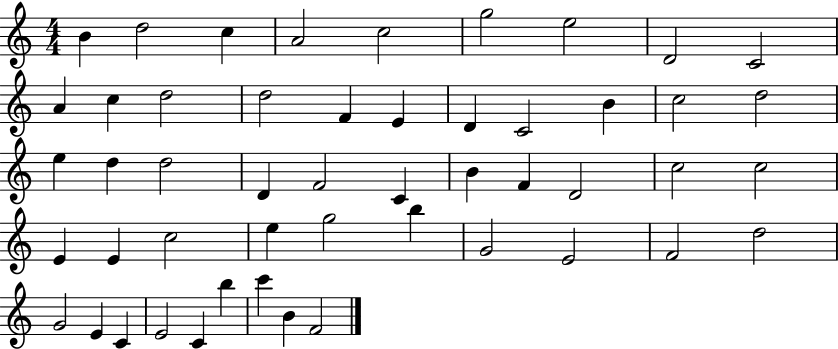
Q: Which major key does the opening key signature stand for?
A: C major